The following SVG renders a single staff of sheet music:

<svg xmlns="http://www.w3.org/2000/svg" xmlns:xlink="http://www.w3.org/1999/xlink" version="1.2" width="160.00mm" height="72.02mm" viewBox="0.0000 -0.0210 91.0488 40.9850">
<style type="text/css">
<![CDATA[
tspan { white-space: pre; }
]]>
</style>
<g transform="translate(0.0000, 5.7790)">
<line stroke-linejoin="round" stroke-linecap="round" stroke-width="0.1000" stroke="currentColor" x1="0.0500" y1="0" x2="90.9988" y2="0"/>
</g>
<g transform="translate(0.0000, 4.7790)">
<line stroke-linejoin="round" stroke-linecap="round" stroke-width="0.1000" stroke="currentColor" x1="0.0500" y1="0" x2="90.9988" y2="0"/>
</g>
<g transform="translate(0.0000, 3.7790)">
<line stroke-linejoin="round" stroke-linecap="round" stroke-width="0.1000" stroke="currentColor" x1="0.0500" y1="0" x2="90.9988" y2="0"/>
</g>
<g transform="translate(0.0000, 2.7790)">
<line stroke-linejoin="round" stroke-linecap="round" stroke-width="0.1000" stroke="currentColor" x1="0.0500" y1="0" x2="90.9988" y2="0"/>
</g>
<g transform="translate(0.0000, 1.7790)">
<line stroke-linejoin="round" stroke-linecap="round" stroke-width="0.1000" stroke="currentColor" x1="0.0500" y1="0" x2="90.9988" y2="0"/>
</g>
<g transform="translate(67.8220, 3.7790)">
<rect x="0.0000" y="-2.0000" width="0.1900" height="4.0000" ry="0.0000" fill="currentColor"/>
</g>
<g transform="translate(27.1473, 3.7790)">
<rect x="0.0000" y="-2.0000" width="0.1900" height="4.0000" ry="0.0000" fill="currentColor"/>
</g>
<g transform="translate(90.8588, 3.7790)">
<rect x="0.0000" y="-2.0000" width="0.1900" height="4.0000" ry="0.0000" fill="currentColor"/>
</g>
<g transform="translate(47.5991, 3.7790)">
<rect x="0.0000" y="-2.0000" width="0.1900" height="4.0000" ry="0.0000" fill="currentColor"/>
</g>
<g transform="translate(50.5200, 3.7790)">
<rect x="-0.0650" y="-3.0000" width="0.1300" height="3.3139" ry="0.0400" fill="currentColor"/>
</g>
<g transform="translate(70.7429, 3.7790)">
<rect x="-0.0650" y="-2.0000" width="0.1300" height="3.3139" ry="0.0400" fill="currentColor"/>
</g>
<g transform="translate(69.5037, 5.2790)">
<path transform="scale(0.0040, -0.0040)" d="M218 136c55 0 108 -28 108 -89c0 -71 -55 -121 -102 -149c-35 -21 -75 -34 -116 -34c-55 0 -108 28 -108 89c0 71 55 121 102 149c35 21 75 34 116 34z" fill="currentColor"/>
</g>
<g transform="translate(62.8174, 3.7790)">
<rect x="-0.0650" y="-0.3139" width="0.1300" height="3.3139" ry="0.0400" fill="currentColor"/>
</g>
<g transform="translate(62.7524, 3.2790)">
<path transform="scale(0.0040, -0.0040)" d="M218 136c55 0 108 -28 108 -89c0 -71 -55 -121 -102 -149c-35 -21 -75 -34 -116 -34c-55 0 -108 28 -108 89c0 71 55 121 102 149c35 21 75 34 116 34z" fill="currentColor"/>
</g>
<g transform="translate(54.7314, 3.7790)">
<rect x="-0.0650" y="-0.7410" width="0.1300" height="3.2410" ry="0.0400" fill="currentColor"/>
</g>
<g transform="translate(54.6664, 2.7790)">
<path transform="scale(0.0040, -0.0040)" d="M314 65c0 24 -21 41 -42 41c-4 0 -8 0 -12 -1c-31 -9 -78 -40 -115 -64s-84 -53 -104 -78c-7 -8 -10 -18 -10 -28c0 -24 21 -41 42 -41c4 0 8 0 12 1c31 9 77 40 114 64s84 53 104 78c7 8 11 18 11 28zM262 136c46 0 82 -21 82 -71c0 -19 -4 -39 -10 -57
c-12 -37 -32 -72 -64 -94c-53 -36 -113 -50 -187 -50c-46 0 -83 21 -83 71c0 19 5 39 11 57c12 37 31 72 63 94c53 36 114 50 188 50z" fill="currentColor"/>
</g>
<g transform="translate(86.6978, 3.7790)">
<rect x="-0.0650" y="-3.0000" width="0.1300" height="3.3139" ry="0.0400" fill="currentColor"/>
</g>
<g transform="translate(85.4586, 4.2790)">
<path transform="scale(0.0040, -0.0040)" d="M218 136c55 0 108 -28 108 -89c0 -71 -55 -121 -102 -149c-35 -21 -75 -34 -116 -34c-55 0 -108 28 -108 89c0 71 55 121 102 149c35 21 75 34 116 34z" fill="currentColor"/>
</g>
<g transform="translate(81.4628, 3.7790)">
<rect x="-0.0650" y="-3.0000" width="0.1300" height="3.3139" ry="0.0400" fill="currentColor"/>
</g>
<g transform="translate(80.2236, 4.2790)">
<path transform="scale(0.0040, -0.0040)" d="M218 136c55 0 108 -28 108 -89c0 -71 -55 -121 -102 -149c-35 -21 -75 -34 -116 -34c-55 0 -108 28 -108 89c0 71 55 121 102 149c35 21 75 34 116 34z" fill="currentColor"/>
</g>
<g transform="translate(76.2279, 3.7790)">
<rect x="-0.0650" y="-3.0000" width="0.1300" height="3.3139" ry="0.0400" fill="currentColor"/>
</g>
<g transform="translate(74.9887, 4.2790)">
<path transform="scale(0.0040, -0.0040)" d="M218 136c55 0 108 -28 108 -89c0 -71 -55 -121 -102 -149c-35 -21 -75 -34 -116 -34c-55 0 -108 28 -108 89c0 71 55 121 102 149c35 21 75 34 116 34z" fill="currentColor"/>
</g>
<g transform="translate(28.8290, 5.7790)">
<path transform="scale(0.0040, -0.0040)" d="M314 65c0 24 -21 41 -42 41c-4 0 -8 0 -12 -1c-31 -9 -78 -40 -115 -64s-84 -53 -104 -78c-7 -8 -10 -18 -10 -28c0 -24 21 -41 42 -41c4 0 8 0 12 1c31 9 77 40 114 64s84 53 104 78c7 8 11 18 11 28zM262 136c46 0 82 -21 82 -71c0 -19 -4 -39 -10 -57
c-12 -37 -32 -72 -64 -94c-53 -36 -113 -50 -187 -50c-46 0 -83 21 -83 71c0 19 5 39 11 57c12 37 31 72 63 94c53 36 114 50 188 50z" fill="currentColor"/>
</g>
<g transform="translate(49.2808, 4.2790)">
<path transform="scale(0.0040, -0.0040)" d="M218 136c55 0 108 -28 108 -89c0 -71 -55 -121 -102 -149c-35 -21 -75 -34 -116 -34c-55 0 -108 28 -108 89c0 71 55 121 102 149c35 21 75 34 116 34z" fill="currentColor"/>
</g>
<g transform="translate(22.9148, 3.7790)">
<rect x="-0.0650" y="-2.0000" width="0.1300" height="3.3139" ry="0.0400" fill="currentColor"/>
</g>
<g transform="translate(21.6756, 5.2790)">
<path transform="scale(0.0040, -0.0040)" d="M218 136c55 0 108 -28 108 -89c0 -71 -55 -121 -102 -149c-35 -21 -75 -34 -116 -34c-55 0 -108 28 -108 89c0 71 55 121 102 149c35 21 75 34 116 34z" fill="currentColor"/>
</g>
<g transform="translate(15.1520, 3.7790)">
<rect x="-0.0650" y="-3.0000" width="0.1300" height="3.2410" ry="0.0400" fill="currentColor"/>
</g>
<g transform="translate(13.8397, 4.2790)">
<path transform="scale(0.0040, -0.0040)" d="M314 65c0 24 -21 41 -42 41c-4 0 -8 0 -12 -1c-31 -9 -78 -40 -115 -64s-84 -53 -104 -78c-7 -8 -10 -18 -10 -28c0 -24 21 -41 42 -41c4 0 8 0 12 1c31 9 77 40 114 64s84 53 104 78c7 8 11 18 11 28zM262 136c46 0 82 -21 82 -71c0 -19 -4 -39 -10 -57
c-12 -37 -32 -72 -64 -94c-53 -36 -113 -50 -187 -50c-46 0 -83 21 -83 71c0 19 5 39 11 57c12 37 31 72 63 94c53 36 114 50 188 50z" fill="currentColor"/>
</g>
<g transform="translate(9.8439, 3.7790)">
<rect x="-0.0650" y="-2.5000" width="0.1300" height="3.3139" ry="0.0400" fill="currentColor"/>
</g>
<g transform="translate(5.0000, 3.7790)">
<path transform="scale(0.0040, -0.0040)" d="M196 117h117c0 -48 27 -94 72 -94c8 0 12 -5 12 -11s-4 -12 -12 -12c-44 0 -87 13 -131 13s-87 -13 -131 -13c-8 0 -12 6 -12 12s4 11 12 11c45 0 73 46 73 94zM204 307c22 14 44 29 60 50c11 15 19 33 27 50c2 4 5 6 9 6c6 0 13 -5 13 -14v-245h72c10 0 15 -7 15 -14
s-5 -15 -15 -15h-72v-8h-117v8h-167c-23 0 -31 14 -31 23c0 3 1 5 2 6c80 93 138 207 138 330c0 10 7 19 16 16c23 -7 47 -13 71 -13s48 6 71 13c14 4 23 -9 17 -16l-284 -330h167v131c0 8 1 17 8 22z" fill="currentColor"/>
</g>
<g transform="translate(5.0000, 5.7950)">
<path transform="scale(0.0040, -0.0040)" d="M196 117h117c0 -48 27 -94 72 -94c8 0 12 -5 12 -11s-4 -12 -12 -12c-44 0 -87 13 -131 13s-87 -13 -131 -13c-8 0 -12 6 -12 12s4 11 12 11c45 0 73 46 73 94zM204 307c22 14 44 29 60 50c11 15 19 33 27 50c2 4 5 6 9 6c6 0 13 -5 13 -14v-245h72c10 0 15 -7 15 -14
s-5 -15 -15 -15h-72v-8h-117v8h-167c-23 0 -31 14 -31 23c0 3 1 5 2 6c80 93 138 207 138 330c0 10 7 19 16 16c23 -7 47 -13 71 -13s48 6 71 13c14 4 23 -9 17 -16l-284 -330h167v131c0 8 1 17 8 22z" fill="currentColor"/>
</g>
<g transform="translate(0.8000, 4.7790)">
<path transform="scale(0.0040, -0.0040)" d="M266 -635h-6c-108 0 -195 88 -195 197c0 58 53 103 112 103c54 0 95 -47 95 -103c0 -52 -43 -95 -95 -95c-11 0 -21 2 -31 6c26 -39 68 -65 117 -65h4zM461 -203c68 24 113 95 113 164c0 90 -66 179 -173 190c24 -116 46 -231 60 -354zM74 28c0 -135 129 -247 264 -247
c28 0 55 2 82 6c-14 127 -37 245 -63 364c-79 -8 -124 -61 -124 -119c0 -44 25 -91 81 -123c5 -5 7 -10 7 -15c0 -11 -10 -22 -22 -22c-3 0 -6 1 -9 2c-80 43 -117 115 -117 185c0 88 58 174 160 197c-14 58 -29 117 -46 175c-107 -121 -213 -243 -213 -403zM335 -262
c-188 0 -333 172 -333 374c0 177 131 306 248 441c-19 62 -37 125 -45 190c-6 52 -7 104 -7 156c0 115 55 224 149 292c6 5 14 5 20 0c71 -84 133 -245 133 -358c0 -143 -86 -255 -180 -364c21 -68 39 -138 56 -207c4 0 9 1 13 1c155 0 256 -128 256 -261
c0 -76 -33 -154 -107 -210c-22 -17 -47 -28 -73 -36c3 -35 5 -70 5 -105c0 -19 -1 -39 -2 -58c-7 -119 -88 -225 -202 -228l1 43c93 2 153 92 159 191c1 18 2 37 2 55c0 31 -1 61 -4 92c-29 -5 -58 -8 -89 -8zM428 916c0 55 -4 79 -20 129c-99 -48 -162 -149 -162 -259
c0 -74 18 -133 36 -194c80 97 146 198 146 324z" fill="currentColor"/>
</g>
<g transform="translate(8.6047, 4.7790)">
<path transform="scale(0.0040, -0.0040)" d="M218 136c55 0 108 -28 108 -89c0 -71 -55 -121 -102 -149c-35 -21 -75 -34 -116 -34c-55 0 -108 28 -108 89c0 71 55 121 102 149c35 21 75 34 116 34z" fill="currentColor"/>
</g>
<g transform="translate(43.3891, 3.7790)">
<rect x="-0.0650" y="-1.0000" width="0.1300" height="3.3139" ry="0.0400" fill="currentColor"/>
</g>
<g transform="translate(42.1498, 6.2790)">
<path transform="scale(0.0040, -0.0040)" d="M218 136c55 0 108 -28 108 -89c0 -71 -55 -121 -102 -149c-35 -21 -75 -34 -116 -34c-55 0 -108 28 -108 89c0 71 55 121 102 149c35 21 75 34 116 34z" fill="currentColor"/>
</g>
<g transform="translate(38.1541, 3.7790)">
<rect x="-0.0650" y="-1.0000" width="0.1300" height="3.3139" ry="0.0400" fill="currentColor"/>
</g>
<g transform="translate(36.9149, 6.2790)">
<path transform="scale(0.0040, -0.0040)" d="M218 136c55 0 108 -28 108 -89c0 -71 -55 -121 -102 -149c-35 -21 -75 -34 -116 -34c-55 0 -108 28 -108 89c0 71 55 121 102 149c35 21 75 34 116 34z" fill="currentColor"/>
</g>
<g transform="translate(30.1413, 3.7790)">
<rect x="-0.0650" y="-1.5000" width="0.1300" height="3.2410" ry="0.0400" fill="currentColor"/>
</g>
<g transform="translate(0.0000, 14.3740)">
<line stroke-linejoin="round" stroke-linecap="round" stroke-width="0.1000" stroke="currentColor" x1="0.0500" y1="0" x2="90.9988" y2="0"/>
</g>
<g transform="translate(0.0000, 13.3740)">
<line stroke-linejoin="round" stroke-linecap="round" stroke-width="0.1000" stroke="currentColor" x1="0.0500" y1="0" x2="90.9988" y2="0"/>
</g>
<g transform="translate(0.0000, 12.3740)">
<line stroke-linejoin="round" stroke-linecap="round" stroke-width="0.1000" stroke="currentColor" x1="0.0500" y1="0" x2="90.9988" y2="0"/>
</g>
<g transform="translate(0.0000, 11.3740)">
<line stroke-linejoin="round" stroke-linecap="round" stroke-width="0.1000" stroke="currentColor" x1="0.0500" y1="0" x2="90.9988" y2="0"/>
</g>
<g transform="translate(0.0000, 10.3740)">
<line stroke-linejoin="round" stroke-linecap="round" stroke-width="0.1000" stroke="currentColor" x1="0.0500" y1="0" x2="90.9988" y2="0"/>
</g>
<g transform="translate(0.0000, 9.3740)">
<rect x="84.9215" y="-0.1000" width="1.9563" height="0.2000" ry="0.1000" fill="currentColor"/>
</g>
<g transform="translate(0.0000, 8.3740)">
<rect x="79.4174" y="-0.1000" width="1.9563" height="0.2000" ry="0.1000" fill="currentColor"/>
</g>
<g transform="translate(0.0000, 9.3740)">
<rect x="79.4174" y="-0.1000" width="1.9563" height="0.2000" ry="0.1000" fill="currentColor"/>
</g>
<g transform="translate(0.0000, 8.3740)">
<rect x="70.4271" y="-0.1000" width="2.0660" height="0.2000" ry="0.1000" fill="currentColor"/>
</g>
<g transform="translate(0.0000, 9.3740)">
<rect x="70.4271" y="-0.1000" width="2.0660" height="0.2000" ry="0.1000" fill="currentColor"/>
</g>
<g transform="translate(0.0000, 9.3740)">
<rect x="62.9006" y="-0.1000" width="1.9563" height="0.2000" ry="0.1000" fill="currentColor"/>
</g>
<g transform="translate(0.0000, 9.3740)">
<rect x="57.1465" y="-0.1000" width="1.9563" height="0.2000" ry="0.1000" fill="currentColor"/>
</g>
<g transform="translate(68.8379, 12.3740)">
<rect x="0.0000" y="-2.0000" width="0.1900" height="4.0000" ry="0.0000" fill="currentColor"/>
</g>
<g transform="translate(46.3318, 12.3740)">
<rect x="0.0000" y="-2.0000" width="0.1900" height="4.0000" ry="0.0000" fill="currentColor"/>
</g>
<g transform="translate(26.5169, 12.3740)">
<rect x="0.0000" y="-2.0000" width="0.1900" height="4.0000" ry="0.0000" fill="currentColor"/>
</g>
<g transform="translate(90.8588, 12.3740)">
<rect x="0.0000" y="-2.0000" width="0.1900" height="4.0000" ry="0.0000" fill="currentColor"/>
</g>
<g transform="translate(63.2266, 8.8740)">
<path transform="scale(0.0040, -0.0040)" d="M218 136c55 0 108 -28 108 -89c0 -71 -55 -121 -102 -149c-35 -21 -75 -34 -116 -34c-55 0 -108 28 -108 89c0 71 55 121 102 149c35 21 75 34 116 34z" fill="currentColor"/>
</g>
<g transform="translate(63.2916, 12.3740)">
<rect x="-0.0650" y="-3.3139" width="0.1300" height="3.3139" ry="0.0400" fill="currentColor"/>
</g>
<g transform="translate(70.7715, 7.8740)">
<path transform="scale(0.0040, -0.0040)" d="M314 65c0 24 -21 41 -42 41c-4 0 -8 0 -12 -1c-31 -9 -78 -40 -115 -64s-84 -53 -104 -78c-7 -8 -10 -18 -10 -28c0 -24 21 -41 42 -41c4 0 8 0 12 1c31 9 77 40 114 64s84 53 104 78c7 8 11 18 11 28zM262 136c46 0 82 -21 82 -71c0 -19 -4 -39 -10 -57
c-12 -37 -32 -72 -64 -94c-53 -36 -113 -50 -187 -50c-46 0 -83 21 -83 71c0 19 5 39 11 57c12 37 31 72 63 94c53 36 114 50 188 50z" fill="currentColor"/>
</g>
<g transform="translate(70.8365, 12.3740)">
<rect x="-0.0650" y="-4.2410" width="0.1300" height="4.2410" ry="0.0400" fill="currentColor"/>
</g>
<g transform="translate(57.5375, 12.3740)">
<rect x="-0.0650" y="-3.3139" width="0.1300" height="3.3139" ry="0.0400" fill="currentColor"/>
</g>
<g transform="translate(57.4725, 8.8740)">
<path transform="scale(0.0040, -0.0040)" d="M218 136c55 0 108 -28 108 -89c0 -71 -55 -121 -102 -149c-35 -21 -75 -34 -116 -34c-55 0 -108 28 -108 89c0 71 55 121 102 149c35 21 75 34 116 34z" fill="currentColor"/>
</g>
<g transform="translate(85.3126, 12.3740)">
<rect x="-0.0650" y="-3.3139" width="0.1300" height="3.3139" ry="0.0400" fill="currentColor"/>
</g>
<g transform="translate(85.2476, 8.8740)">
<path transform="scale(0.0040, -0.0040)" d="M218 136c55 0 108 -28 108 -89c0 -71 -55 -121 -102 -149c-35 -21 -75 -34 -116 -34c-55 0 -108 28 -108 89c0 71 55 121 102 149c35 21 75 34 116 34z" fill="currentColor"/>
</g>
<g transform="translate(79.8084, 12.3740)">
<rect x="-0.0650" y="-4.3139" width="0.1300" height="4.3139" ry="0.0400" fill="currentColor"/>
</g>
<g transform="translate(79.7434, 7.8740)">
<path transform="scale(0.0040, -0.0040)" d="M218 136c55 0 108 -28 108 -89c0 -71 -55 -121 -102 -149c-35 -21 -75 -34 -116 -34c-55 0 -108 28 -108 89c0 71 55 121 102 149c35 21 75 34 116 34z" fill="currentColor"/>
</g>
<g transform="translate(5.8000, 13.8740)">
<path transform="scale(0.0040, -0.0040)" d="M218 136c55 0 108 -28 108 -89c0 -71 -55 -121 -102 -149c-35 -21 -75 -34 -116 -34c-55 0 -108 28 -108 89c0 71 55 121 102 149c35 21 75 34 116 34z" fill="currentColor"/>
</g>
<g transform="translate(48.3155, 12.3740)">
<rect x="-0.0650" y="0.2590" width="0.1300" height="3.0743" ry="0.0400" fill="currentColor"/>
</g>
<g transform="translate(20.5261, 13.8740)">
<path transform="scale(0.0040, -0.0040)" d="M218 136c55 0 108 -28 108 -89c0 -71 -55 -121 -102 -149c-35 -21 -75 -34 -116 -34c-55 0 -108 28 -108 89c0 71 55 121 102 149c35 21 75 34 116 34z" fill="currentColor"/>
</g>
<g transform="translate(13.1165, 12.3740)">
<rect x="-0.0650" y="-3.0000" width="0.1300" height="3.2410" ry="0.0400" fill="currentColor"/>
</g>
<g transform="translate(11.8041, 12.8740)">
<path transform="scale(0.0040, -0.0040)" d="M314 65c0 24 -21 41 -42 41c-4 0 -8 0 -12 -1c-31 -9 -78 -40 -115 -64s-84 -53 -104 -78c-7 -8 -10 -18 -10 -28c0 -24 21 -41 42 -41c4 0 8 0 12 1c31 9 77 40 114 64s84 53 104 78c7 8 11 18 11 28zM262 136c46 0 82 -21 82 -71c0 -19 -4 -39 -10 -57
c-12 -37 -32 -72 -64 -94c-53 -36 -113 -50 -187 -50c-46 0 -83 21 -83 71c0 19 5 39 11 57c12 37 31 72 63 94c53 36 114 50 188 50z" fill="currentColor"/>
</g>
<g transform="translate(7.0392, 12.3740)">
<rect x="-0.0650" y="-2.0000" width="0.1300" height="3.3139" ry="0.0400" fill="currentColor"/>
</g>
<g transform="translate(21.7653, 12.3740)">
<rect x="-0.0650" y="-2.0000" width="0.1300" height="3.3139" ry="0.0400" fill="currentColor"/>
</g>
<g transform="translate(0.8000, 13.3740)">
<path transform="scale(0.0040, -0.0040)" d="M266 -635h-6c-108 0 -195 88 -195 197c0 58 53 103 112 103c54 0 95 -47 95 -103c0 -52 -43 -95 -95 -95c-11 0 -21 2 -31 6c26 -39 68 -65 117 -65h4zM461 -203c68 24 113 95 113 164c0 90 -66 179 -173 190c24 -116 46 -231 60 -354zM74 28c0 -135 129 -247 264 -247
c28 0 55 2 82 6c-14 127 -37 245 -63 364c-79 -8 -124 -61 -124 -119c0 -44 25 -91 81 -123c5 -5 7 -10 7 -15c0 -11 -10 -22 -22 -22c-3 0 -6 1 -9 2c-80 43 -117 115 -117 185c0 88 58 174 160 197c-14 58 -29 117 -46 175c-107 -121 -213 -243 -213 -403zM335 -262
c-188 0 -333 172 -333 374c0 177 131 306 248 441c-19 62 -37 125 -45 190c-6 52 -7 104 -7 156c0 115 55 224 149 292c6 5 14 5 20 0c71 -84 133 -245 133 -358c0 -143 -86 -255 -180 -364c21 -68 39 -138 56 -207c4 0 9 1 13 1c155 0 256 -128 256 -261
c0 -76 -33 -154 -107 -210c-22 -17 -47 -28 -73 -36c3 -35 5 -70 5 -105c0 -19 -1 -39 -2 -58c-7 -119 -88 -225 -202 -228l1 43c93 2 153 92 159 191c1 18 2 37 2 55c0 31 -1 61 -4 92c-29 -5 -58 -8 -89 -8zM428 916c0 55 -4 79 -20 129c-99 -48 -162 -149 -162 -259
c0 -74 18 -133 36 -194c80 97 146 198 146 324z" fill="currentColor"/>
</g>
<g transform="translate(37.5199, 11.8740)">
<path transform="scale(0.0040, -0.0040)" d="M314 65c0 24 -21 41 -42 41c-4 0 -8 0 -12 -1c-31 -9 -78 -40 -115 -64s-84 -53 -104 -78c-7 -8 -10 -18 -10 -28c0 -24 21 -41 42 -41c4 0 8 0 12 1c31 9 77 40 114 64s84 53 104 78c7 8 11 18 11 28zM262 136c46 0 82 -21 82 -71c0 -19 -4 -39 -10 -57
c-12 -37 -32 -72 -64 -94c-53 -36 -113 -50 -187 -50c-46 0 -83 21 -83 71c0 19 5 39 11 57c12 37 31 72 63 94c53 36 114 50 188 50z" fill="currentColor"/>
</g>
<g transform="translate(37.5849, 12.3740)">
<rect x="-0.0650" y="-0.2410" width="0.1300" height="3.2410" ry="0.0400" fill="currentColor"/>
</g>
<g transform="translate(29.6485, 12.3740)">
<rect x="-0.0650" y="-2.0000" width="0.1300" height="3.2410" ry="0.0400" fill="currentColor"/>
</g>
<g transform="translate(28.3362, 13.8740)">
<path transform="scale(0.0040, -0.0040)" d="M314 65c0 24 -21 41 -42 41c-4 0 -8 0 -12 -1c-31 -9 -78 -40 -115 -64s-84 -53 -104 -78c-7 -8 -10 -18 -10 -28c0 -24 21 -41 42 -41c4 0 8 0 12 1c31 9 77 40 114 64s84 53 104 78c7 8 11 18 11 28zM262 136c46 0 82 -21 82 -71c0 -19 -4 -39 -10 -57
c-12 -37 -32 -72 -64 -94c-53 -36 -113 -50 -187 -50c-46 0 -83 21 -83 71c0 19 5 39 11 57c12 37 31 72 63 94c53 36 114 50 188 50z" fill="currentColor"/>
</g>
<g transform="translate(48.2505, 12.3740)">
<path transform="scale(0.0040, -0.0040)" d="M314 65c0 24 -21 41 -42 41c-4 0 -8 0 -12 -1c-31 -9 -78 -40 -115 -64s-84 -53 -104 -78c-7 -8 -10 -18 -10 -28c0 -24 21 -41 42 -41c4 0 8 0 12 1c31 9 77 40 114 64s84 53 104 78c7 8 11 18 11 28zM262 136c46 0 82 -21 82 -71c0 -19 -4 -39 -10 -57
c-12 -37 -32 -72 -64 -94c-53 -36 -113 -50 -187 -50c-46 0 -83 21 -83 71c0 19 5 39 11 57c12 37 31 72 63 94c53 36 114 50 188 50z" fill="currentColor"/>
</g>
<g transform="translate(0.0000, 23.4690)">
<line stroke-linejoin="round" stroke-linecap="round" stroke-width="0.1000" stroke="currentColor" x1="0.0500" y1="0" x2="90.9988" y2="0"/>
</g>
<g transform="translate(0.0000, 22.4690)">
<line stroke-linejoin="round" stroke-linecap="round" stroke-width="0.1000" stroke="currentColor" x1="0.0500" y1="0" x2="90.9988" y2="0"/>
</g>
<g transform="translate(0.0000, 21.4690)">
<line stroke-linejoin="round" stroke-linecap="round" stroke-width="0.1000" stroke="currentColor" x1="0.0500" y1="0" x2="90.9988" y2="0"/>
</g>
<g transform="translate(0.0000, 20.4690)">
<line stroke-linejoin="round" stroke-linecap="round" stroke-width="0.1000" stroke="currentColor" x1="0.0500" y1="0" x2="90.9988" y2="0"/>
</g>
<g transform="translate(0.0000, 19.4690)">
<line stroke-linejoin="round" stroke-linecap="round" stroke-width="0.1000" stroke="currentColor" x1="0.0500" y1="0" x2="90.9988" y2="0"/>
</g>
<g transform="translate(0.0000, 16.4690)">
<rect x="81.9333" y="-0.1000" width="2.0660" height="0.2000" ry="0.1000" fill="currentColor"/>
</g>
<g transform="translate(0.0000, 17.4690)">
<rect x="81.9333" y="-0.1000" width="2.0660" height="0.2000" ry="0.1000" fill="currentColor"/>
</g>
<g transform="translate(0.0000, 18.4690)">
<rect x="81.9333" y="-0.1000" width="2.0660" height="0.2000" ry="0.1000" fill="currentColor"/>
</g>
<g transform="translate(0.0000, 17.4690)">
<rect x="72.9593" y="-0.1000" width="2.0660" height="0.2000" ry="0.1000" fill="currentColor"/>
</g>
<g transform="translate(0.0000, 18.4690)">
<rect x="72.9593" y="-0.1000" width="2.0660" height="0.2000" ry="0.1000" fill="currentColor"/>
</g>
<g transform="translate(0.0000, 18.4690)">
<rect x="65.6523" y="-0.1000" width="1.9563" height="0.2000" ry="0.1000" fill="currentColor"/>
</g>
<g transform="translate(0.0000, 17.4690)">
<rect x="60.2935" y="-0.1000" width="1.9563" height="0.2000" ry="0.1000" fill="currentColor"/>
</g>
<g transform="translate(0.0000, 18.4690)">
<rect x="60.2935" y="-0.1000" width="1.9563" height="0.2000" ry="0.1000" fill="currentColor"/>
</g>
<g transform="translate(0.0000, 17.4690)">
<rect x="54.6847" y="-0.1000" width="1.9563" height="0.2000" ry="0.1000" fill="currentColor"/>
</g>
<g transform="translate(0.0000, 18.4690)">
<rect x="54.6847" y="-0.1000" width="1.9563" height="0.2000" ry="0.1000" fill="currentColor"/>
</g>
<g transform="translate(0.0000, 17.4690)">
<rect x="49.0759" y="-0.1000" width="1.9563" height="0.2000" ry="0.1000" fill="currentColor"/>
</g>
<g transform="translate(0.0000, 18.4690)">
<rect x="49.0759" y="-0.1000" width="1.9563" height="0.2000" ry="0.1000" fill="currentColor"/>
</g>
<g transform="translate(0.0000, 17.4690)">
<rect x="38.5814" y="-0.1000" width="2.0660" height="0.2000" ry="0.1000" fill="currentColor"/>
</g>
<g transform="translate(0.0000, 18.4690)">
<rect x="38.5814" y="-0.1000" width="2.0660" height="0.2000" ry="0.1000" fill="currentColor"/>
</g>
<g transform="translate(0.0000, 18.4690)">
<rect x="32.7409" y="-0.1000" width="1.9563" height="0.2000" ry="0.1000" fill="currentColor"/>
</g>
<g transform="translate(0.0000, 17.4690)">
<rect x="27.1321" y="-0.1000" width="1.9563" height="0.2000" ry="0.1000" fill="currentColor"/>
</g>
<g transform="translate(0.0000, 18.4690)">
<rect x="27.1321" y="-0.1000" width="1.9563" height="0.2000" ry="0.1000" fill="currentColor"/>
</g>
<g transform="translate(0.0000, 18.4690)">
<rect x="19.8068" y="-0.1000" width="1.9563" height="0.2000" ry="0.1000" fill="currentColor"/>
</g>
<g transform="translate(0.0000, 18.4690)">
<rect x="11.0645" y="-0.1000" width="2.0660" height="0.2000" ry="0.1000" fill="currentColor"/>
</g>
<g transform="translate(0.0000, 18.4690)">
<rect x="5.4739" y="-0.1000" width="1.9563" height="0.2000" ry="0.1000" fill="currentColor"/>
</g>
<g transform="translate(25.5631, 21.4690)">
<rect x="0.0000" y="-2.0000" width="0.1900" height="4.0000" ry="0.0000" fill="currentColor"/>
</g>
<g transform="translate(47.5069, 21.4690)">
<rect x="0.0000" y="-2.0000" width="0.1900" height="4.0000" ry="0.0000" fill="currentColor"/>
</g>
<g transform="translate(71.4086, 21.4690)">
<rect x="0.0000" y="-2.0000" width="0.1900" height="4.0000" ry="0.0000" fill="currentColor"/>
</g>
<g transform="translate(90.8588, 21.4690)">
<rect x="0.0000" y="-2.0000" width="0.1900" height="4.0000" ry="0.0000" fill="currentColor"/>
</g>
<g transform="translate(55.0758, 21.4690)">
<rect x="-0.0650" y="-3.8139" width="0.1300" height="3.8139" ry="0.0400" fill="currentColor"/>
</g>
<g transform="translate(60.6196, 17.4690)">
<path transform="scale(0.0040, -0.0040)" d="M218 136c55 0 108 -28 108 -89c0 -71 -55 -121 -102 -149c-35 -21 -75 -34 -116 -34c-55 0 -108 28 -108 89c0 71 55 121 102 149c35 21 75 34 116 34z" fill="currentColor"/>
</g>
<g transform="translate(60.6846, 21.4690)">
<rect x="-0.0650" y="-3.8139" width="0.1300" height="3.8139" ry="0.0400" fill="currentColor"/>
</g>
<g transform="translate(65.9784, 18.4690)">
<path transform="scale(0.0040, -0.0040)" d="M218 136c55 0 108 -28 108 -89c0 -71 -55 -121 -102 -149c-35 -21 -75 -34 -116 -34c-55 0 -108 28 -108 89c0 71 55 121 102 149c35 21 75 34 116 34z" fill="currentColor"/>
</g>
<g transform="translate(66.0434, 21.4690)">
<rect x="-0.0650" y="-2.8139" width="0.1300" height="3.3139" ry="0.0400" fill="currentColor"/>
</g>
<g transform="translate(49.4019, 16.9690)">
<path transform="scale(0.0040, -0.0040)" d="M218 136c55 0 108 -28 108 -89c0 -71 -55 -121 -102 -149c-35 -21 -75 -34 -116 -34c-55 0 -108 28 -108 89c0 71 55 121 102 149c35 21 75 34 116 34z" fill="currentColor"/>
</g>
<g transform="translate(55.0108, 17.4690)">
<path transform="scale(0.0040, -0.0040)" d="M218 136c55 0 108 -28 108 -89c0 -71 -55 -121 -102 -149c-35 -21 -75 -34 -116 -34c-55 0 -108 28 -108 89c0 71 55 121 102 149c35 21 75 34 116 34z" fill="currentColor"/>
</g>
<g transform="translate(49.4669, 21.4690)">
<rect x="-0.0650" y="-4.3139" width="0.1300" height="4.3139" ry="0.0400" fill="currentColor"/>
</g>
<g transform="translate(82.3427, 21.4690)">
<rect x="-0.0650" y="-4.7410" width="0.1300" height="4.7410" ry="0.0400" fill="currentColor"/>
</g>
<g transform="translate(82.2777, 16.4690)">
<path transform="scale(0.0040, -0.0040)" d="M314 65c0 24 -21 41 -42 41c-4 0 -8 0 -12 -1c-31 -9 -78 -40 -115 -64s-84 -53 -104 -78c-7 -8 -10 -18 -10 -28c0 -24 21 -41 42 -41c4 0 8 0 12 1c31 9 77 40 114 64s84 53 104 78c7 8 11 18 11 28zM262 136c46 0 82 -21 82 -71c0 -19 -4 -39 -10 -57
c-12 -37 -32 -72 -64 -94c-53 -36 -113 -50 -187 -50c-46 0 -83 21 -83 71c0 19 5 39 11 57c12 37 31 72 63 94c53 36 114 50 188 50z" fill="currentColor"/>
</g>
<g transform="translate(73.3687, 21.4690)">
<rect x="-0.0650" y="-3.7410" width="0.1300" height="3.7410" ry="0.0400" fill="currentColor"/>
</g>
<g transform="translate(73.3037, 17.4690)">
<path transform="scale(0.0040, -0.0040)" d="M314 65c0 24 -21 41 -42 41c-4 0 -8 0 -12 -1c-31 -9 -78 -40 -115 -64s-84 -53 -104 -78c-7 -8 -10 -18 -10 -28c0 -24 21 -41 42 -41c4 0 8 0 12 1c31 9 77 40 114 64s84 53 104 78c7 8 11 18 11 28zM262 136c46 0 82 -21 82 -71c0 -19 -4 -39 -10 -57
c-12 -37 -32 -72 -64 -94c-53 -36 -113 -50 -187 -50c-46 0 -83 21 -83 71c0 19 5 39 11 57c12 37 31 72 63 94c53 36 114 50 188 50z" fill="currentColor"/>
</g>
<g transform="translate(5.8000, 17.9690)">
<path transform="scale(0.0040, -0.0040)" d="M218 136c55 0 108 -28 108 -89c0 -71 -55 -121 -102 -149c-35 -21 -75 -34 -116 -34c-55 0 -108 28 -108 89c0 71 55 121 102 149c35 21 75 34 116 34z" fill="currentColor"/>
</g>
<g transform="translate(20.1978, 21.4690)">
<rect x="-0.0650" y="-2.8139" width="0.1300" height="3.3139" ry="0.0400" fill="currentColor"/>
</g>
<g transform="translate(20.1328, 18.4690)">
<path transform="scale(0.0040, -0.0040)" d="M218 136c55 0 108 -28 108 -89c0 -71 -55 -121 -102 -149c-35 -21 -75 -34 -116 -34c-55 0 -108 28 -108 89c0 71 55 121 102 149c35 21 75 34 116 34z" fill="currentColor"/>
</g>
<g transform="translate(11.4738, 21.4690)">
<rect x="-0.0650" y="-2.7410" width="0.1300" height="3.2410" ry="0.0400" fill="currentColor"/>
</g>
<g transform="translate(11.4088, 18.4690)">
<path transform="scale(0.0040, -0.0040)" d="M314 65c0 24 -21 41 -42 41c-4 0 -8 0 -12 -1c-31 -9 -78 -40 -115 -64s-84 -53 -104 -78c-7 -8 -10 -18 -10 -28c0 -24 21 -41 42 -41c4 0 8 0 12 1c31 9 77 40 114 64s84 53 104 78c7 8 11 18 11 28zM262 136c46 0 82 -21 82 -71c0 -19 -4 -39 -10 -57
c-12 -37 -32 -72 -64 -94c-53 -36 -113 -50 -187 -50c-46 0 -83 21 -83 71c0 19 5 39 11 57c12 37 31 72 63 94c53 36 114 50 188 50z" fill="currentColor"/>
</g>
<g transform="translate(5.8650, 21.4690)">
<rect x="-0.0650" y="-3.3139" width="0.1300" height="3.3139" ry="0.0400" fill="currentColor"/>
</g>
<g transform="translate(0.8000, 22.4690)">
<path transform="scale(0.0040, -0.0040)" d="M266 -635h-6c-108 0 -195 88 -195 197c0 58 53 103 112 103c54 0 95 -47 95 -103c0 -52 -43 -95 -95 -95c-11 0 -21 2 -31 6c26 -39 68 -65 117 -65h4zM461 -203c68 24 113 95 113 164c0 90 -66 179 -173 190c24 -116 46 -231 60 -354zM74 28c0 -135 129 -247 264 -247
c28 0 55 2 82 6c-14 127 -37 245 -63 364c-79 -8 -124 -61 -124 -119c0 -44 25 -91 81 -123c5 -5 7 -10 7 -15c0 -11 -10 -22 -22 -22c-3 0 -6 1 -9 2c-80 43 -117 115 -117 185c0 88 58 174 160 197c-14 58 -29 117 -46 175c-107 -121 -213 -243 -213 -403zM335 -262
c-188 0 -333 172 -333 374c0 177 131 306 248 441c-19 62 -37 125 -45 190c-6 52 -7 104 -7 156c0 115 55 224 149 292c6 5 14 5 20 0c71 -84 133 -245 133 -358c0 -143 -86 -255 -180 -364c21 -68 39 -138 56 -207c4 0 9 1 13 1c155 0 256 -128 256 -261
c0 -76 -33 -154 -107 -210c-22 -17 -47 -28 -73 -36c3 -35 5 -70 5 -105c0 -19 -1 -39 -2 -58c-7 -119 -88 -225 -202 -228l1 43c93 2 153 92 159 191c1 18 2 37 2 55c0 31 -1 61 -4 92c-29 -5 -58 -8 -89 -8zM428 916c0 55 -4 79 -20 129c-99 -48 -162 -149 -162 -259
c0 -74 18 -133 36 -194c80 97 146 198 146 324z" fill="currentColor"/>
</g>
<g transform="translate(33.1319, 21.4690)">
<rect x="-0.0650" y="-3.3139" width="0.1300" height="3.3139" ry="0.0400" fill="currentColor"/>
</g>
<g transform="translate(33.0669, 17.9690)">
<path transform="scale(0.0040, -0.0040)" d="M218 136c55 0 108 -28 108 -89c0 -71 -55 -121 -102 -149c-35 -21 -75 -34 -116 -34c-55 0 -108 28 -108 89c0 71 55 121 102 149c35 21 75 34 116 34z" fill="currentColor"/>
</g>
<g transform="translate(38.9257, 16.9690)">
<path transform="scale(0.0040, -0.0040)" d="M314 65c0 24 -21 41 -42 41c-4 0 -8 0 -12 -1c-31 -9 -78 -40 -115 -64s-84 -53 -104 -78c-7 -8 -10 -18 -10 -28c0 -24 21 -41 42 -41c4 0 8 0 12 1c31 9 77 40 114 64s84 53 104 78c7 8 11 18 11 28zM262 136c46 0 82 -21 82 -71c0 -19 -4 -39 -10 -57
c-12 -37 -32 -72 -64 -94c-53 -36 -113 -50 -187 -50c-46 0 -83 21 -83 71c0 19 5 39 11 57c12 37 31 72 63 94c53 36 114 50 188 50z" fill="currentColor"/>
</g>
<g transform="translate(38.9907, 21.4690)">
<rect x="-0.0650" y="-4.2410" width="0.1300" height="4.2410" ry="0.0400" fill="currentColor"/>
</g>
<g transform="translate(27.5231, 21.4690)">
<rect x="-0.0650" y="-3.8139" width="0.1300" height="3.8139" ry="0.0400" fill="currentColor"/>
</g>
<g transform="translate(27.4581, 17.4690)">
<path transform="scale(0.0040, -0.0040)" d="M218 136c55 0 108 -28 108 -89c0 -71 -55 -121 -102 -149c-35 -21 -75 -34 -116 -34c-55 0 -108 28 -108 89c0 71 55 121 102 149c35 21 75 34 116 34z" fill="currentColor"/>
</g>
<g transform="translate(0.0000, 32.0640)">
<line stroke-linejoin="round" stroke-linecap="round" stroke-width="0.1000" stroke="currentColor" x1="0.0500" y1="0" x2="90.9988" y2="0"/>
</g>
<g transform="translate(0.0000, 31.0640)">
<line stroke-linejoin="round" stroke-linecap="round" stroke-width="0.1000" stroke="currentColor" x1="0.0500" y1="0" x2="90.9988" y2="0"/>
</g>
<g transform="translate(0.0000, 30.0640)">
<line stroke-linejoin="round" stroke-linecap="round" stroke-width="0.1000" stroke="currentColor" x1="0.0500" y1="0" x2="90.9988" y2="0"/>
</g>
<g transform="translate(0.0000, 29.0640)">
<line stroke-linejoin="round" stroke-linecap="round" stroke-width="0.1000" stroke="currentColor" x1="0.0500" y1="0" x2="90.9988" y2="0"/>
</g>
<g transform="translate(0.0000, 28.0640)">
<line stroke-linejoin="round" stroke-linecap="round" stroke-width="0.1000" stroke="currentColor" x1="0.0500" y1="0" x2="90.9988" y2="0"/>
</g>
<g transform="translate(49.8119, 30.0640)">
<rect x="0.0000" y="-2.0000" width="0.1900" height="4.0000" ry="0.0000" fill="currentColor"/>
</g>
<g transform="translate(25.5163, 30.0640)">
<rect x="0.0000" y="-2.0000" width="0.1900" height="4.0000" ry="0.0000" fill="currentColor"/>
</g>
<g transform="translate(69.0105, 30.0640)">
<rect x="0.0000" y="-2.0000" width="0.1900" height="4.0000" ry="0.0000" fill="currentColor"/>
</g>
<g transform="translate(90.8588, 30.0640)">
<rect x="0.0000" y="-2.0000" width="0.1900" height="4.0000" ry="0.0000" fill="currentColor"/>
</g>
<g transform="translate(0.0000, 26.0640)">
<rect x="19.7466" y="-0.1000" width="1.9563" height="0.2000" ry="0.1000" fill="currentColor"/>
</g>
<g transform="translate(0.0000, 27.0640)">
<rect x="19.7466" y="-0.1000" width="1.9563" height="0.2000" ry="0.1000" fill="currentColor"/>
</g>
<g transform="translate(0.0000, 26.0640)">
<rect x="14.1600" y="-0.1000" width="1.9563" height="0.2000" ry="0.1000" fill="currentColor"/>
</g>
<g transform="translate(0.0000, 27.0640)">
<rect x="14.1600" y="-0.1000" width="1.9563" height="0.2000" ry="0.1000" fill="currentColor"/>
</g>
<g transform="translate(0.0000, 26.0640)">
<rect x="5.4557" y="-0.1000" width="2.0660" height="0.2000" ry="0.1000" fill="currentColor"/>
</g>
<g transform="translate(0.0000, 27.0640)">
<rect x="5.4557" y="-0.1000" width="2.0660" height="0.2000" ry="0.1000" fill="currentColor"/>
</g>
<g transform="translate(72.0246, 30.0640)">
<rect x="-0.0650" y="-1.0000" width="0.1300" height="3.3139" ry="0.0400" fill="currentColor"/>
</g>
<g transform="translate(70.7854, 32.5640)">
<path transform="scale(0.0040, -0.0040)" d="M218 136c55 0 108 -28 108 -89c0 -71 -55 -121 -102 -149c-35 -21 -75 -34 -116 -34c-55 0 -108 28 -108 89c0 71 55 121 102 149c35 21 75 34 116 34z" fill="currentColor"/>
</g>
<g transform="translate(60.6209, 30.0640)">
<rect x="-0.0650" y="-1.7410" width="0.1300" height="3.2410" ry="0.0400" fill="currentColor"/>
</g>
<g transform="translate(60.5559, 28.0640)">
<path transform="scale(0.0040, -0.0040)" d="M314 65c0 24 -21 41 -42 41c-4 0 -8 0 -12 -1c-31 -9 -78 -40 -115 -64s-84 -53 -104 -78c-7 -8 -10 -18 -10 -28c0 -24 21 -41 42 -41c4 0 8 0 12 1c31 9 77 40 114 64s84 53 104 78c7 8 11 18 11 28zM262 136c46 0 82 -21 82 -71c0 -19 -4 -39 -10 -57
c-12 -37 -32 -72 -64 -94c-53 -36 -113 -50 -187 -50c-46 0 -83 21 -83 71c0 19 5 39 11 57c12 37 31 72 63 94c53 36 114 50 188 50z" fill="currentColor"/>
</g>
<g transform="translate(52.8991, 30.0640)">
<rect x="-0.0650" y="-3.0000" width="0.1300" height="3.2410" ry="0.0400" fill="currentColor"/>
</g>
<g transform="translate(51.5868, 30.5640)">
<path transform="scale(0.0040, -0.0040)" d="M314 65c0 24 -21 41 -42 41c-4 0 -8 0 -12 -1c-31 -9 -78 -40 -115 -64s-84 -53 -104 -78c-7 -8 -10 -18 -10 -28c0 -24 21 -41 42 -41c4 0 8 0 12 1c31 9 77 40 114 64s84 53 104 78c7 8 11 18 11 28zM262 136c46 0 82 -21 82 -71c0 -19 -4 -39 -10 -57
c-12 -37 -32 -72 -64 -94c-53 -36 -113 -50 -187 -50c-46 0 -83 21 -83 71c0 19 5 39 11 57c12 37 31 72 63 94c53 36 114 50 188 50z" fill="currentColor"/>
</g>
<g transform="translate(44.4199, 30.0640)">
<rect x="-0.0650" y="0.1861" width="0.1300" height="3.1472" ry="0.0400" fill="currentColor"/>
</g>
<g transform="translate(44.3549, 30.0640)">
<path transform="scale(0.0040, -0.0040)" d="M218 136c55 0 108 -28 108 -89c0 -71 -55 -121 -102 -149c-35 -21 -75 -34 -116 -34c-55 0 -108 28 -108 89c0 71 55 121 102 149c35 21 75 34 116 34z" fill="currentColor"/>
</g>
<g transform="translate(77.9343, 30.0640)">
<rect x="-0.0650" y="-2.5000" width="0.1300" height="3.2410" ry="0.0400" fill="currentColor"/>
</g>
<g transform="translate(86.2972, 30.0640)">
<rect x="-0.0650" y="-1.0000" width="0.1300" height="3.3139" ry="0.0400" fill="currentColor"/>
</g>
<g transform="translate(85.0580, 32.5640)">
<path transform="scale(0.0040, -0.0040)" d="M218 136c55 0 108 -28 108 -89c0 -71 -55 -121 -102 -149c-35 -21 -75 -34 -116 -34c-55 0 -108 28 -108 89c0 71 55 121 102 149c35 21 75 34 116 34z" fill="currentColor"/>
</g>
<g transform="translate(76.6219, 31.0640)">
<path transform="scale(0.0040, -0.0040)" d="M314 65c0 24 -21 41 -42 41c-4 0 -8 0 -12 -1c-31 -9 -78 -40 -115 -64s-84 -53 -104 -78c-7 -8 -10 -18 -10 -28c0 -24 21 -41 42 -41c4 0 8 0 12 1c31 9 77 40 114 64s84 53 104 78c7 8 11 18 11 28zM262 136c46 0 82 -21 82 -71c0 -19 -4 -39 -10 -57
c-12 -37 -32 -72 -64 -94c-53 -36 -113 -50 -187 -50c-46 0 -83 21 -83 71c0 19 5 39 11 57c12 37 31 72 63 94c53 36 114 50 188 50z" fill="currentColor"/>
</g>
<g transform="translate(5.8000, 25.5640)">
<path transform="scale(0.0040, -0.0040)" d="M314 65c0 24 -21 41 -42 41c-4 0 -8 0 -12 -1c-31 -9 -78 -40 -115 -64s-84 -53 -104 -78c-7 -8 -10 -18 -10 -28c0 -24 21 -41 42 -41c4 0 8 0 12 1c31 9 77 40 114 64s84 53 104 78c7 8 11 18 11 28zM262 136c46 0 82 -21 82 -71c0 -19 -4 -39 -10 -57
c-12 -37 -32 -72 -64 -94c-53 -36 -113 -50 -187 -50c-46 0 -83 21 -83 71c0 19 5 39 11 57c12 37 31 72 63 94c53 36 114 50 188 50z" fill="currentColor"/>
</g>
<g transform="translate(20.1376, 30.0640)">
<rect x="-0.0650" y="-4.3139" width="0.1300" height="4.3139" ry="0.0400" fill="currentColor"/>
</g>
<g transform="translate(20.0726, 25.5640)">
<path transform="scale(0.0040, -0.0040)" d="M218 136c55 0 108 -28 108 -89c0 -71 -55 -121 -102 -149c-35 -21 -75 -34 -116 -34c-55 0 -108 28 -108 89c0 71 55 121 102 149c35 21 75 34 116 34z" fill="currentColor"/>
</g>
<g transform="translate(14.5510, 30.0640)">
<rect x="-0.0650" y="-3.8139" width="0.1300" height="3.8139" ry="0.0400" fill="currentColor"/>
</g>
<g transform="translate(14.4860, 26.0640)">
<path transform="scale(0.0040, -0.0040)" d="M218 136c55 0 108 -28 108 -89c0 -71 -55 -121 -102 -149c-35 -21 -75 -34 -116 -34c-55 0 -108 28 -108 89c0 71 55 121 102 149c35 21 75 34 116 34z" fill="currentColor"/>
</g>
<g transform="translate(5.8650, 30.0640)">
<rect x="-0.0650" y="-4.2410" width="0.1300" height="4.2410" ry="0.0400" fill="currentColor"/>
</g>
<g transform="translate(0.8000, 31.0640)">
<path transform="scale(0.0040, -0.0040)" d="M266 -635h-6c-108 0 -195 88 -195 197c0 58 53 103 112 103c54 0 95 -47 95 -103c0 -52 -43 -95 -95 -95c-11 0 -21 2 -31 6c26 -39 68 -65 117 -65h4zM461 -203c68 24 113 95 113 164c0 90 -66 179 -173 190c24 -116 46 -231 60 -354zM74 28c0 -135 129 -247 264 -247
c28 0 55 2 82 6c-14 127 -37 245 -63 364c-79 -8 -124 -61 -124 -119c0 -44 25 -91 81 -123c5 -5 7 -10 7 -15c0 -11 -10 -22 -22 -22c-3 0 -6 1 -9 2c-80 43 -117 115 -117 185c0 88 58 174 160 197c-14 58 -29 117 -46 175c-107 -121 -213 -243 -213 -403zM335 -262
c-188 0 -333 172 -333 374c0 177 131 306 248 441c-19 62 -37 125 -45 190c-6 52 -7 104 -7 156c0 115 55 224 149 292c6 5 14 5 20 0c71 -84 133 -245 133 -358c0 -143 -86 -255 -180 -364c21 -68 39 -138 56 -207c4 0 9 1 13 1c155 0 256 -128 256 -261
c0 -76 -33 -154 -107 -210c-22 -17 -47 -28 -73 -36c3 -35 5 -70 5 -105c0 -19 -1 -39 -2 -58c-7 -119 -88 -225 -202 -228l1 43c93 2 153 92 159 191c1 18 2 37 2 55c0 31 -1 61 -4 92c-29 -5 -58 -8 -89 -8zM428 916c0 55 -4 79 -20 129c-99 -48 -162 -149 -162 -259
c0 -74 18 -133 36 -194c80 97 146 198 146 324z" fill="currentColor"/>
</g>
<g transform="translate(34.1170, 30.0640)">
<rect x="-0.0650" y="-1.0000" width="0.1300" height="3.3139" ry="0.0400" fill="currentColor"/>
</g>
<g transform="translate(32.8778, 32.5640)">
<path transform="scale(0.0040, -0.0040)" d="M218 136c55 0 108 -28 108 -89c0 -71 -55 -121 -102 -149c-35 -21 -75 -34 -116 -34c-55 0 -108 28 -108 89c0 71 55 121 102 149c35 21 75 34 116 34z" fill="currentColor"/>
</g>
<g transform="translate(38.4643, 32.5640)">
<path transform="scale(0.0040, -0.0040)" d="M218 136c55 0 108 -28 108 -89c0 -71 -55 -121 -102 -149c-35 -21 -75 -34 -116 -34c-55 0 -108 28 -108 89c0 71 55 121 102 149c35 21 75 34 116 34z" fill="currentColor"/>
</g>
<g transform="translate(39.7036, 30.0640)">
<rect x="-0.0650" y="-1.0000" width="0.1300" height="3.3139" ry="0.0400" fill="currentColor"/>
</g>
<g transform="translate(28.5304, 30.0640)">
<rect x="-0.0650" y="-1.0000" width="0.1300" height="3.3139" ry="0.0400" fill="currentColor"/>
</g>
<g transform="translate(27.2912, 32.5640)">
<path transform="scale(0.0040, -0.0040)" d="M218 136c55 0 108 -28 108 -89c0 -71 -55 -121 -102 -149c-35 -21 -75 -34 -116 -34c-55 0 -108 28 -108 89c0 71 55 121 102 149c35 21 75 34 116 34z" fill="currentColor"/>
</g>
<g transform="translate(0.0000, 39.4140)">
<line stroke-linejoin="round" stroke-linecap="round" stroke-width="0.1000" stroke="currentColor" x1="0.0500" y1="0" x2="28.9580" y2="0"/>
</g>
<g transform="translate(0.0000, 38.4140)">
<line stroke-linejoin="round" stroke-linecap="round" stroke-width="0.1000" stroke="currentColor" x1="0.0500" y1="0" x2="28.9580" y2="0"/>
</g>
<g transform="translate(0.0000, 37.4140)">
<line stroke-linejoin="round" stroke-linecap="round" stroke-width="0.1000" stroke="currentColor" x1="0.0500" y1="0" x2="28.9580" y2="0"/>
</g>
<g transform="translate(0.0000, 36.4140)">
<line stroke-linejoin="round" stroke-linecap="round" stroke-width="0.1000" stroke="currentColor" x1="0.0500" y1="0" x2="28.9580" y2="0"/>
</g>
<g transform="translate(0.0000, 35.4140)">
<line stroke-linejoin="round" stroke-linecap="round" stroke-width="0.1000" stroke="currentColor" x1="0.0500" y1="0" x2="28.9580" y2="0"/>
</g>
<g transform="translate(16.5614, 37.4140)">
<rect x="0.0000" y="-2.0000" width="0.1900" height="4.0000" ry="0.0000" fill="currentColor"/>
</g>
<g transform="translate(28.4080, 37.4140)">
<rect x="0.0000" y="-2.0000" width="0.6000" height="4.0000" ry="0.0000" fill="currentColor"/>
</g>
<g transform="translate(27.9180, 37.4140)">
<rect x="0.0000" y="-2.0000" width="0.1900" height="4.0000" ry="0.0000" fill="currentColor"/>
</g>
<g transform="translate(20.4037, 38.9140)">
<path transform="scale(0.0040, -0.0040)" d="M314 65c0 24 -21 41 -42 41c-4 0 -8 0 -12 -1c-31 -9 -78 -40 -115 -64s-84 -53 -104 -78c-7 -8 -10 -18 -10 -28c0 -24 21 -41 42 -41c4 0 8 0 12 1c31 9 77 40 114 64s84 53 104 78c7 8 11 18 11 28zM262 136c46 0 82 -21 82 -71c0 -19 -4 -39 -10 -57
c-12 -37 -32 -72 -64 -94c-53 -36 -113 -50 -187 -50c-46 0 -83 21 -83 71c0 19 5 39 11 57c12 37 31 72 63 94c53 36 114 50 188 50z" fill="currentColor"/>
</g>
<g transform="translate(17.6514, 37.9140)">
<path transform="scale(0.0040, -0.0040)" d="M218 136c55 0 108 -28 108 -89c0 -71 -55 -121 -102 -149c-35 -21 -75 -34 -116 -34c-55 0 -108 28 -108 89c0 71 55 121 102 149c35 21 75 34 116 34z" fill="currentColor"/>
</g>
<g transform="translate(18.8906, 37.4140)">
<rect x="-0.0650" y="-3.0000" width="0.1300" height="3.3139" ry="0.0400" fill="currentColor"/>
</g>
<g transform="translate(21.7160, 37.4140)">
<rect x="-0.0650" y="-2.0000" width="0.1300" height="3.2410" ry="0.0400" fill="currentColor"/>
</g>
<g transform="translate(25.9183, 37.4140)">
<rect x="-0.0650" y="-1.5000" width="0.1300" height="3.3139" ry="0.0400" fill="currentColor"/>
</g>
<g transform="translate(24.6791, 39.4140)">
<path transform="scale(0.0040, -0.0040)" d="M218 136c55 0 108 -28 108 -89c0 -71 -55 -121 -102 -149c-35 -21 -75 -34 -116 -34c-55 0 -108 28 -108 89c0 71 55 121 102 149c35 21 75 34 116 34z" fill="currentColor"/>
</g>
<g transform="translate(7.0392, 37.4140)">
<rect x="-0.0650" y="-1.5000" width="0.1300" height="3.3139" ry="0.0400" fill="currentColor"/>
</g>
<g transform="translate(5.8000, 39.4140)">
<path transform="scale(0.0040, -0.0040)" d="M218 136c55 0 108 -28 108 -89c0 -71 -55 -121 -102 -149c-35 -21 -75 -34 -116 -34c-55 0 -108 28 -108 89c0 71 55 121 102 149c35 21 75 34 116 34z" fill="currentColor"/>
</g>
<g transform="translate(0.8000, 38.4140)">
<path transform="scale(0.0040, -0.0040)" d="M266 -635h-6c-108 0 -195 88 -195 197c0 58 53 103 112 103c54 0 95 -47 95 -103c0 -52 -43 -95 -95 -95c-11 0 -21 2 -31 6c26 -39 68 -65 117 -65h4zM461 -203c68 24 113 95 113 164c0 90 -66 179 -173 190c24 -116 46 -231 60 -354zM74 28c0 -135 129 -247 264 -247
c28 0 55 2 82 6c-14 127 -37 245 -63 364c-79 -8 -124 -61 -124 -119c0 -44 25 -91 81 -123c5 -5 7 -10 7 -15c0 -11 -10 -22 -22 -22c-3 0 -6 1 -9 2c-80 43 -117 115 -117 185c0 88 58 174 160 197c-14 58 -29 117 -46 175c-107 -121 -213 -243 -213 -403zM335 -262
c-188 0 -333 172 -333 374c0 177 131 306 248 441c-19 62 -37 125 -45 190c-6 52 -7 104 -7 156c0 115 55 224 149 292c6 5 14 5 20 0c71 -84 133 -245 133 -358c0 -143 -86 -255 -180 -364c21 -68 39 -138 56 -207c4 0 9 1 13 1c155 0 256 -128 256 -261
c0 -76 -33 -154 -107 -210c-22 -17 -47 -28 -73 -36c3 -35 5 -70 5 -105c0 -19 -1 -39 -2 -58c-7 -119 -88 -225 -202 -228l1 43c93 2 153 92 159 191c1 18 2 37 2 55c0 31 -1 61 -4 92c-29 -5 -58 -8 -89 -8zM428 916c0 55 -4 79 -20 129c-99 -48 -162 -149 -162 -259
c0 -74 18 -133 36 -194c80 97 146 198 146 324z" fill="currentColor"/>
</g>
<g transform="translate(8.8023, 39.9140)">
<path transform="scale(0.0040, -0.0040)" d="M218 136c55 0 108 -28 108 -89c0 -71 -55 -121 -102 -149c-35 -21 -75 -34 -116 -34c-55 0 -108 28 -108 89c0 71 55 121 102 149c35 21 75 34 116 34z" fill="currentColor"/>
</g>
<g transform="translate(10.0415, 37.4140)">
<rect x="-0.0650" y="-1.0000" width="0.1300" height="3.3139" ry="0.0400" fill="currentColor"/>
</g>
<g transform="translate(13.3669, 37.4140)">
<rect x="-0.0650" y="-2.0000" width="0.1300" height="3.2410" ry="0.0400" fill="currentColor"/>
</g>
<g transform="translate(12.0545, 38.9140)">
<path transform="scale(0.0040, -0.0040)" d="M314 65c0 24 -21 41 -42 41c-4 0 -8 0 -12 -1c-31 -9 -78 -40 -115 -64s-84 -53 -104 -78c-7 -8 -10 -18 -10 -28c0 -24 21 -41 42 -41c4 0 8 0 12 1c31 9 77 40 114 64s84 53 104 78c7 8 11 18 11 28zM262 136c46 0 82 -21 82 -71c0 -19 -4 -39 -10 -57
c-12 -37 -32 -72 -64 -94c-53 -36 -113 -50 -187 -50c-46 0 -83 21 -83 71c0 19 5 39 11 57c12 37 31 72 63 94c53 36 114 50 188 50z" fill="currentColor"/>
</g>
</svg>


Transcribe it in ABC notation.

X:1
T:
M:4/4
L:1/8
K:C
G2 A4 F2 | E4 D2 D2 | A2 d4 c2 | F2 A2 A2 A2 |
F2 A4 F2 | F4 c4 | B4 b2 b2 | d'4 d'2 b2 |
b2 a4 a2 | c'2 b2 d'4 | d'2 c'2 c'2 a2 | c'4 e'4 |
d'4 c'2 d'2 | D2 D2 D2 B2 | A4 f4 | D2 G4 D2 |
E2 D2 F4 | A2 F4 E2 |]